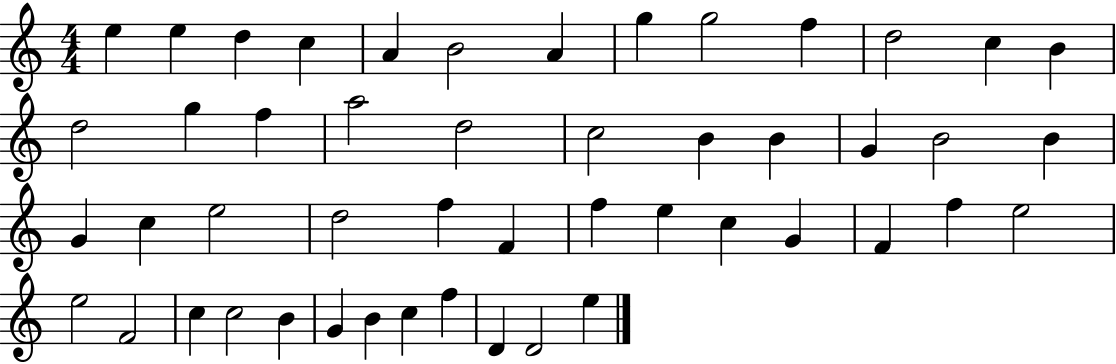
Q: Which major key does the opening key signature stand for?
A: C major